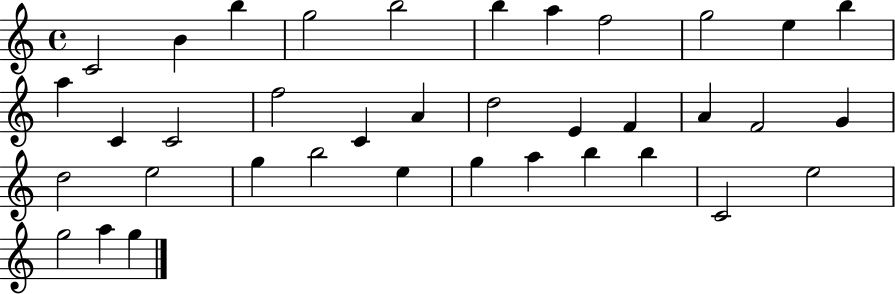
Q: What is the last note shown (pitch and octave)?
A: G5